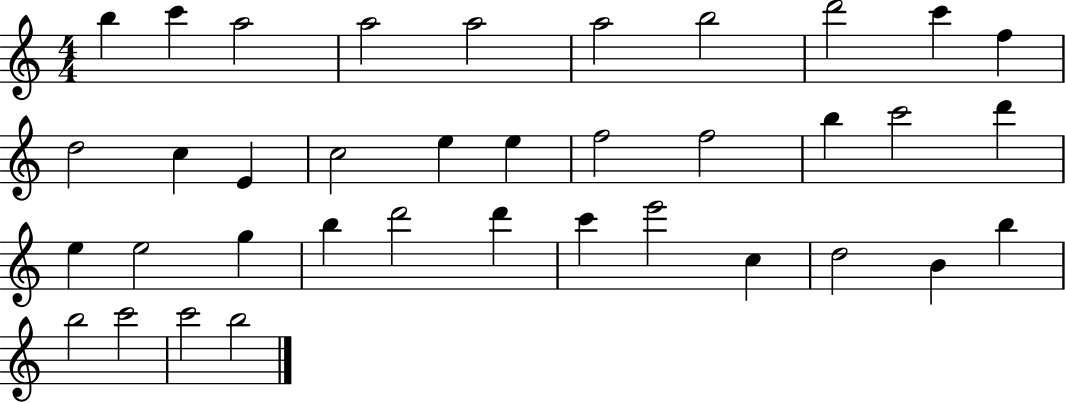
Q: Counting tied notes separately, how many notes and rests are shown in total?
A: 37